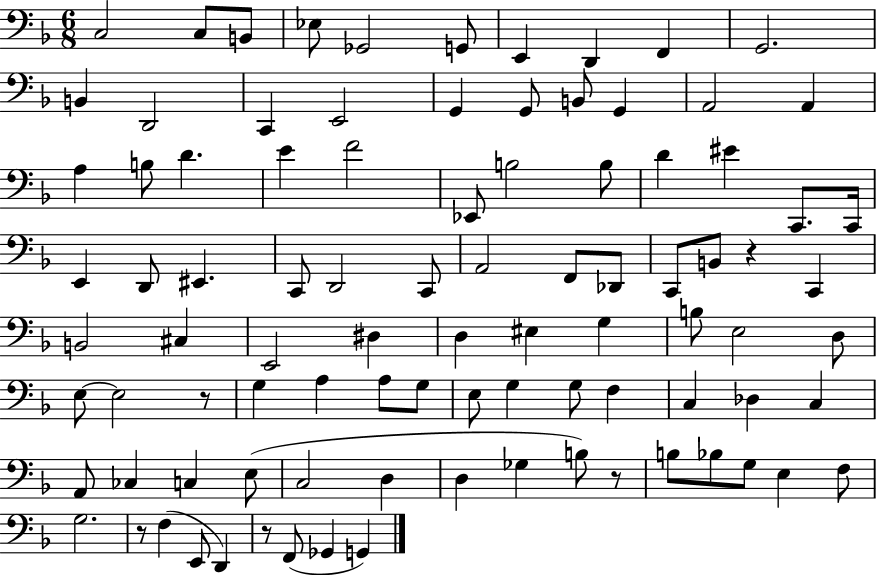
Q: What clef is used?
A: bass